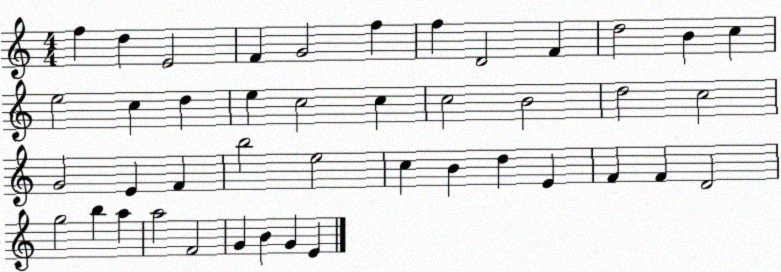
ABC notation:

X:1
T:
M:4/4
L:1/8
K:C
f2 d2 E4 | F2 G4 f2 | f2 D4 F2 | d4 B2 c2 |
e4 c2 d2 | e2 c4 c2 | c4 B4 | d4 c4 |
G4 E2 F2 | b4 e4 | c2 B2 d2 E2 | F2 F2 D4 |
g4 b2 a2 | a4 F4 | G2 B2 G2 E2 |]